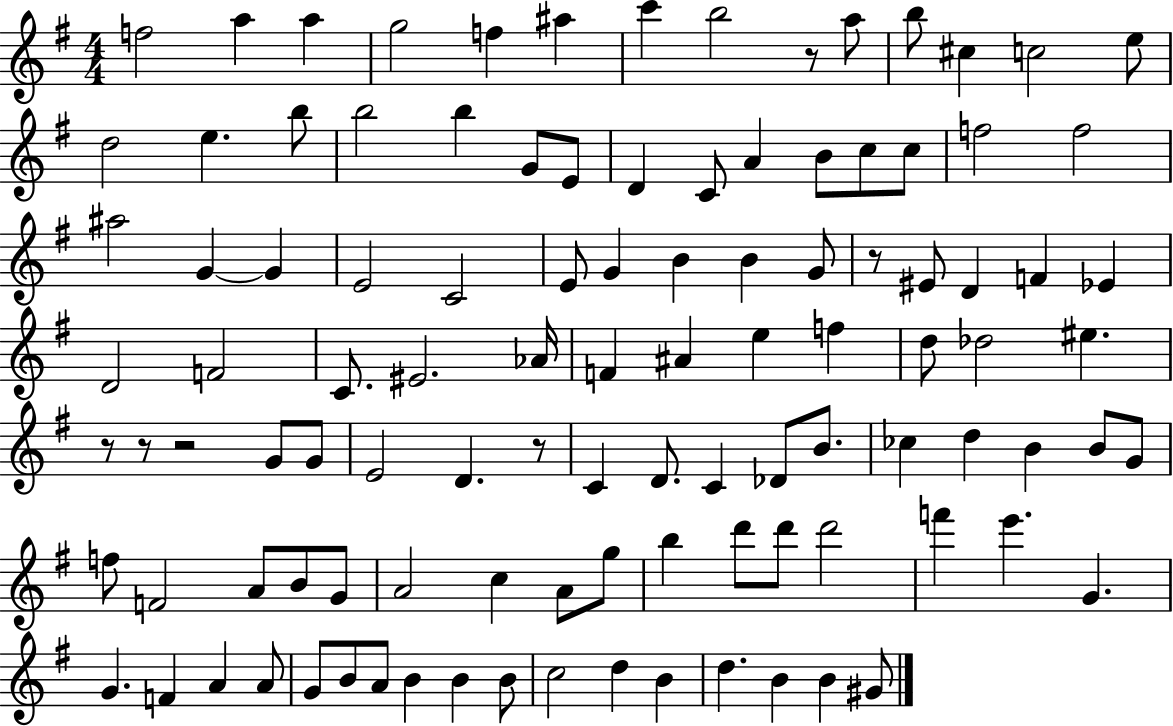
X:1
T:
M:4/4
L:1/8
K:G
=f4 a2 a2 | g4 =f2 ^a2 | c'2 b4 z a | b ^c2 =c4 e |
d4 e3 b | b4 b2 G E | D2 C A2 B c c | =f4 =f4 |
^a4 G2- G2 | E4 C4 | E G2 B2 B2 G | z ^E D2 =F2 _E2 |
D4 =F4 | C3/2 ^E6 _A/2 | =F2 ^A2 e2 =f2 | d _d4 ^e3 |
z z z4 G G | E4 D3 z | C2 D3/2 C2 _D B3/2 | _c2 d2 B2 B G |
=f =F4 A B G | A4 c2 A g | b2 d' d' d'4 | =f'2 e'3 G3 |
G3 =F2 A2 A | G B A B2 B2 B | c4 d2 B2 | d3 B2 B2 ^G |]